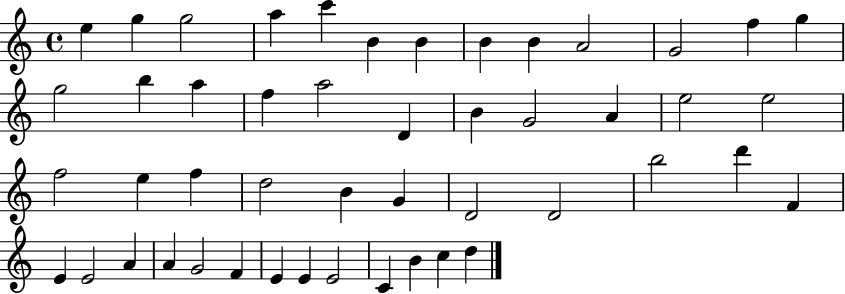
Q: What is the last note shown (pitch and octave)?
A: D5